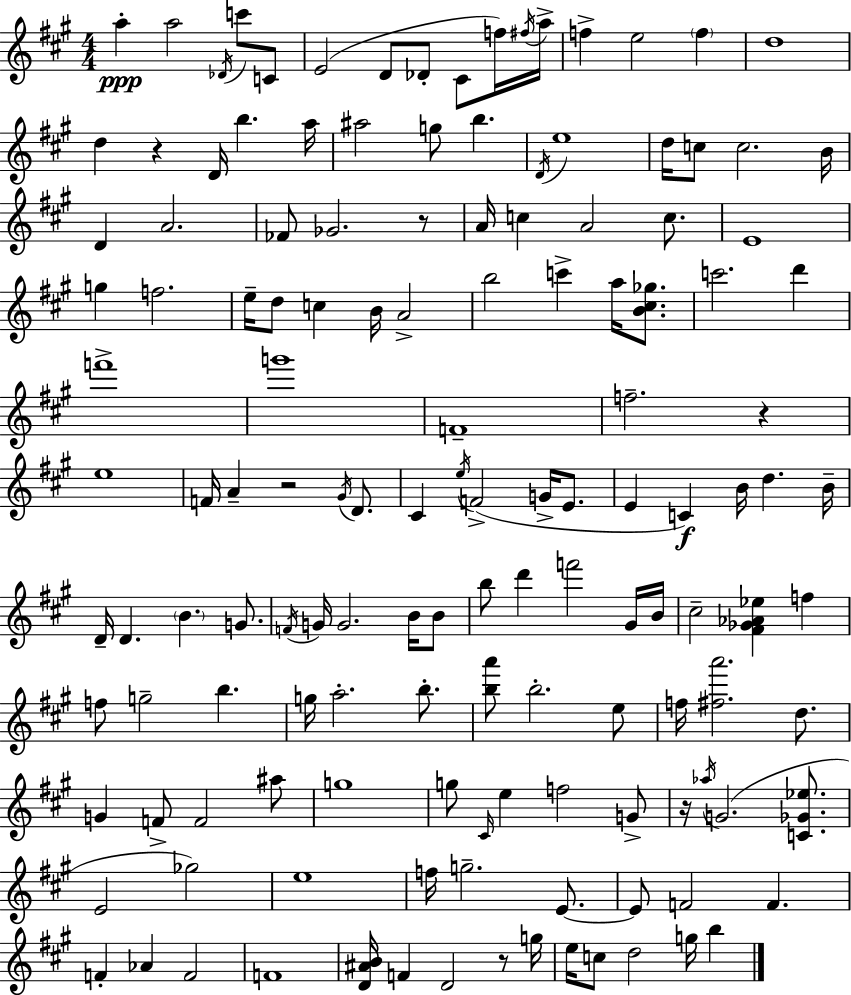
{
  \clef treble
  \numericTimeSignature
  \time 4/4
  \key a \major
  a''4-.\ppp a''2 \acciaccatura { des'16 } c'''8 c'8 | e'2( d'8 des'8-. cis'8 f''16) \acciaccatura { fis''16 } a''16-> | f''4-> e''2 \parenthesize f''4 | d''1 | \break d''4 r4 d'16 b''4. a''16 | ais''2 g''8 b''4. | \acciaccatura { d'16 } e''1 | d''16 c''8 c''2. b'16 | \break d'4 a'2. | fes'8 ges'2. r8 | a'16 c''4 a'2 c''8. | e'1 | \break g''4 f''2. | e''16-- d''8 c''4 b'16 a'2-> | b''2 c'''4-> a''16 <b' cis'' ges''>8. | c'''2. d'''4 | \break f'''1-> | g'''1 | f'1-- | f''2.-- r4 | \break e''1 | f'16 a'4-- r2 \acciaccatura { gis'16 } d'8. | cis'4 \acciaccatura { e''16 } f'2->( g'16-> e'8. | e'4 c'4\f) b'16 d''4. b'16-- | \break d'16-- d'4. \parenthesize b'4. g'8. | \acciaccatura { f'16 } g'16 g'2. b'16 b'8 | b''8 d'''4 f'''2 gis'16 b'16 | cis''2-- <fis' ges' aes' ees''>4 f''4 | \break f''8 g''2-- b''4. | g''16 a''2.-. b''8.-. | <b'' a'''>8 b''2.-. e''8 | f''16 <fis'' a'''>2. d''8. | \break g'4 f'8-> f'2 ais''8 | g''1 | g''8 \grace { cis'16 } e''4 f''2 g'8-> | r16 \acciaccatura { aes''16 }( g'2. <c' ges' ees''>8. | \break e'2 ges''2) | e''1 | f''16 g''2.-- e'8.~ | e'8 f'2 f'4. | \break f'4-. aes'4 f'2 | f'1 | <d' ais' b'>16 f'4 d'2 r8 g''16 | e''16 c''8 d''2 g''16 b''4 | \break \bar "|."
}